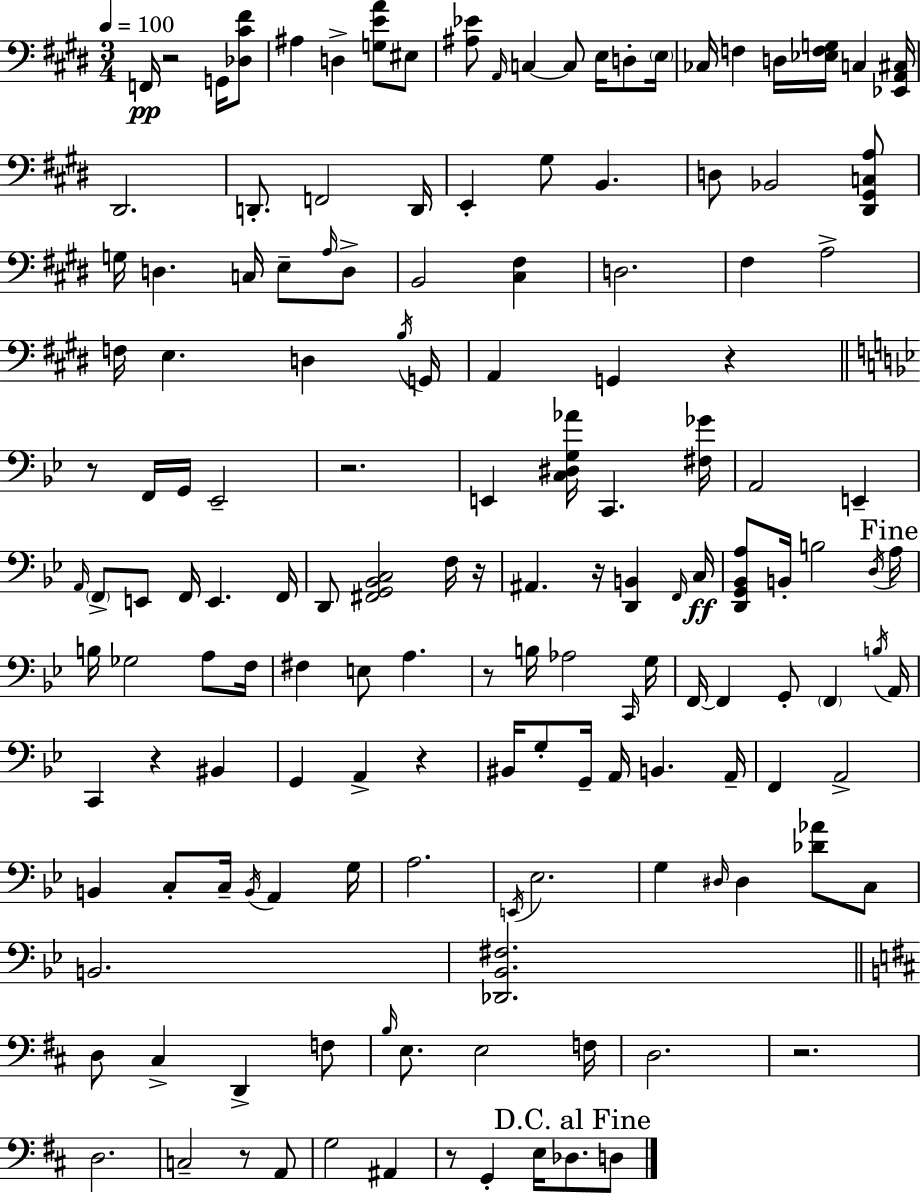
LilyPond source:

{
  \clef bass
  \numericTimeSignature
  \time 3/4
  \key e \major
  \tempo 4 = 100
  f,16\pp r2 g,16 <des cis' fis'>8 | ais4 d4-> <g e' a'>8 eis8 | <ais ees'>8 \grace { a,16 } c4~ c8 e16 d8-. \parenthesize e16 | ces16 f4 d16 <ees f g>16 c4 <ees, a, cis>16 | \break dis,2. | d,8.-. f,2 d,16 | e,4-. gis8 b,4. | d8 bes,2 <dis, gis, c a>8 | \break g16 d4. c16 e8-- \grace { a16 } d8-> | b,2 <cis fis>4 | d2. | fis4 a2-> | \break f16 e4. d4 \acciaccatura { b16 } g,16 | a,4 g,4 r4 | \bar "||" \break \key bes \major r8 f,16 g,16 ees,2-- | r2. | e,4 <c dis g aes'>16 c,4. <fis ges'>16 | a,2 e,4-- | \break \grace { a,16 } \parenthesize f,8-> e,8 f,16 e,4. f,16 | d,8 <fis, g, bes, c>2 f16 r16 | ais,4. r16 <d, b,>4 \grace { f,16 } c16\ff | <d, g, bes, a>8 b,16-. b2 \acciaccatura { d16 } a16 | \break \once \override Score.RehearsalMark.break-visibility = #begin-of-line-invisible \once \override Score.RehearsalMark.self-alignment-X = #RIGHT \mark "Fine" b16 ges2 a8 f16 | fis4 e8 a4. | r8 b16 aes2 \grace { c,16 } g16 | f,16~ f,4 g,8-. \parenthesize f,4 \acciaccatura { b16 } a,16 | \break c,4 r4 bis,4 | g,4 a,4-> r4 | bis,16 g8-. g,16-- a,16 b,4. a,16-- | f,4 a,2-> | \break b,4 c8-. c16-- \acciaccatura { b,16 } a,4 g16 | a2. | \acciaccatura { e,16 } ees2. | g4 \grace { dis16 } dis4 <des' aes'>8 c8 | \break b,2. | <des, bes, fis>2. | \bar "||" \break \key d \major d8 cis4-> d,4-> f8 | \grace { b16 } e8. e2 f16 | d2. | r2. | \break d2. | c2-- r8 a,8 | g2 ais,4 | r8 g,4-. e16 des8. d8 | \break \once \override Score.RehearsalMark.break-visibility = #begin-of-line-invisible \once \override Score.RehearsalMark.self-alignment-X = #RIGHT \mark "D.C. al Fine" \bar "|."
}